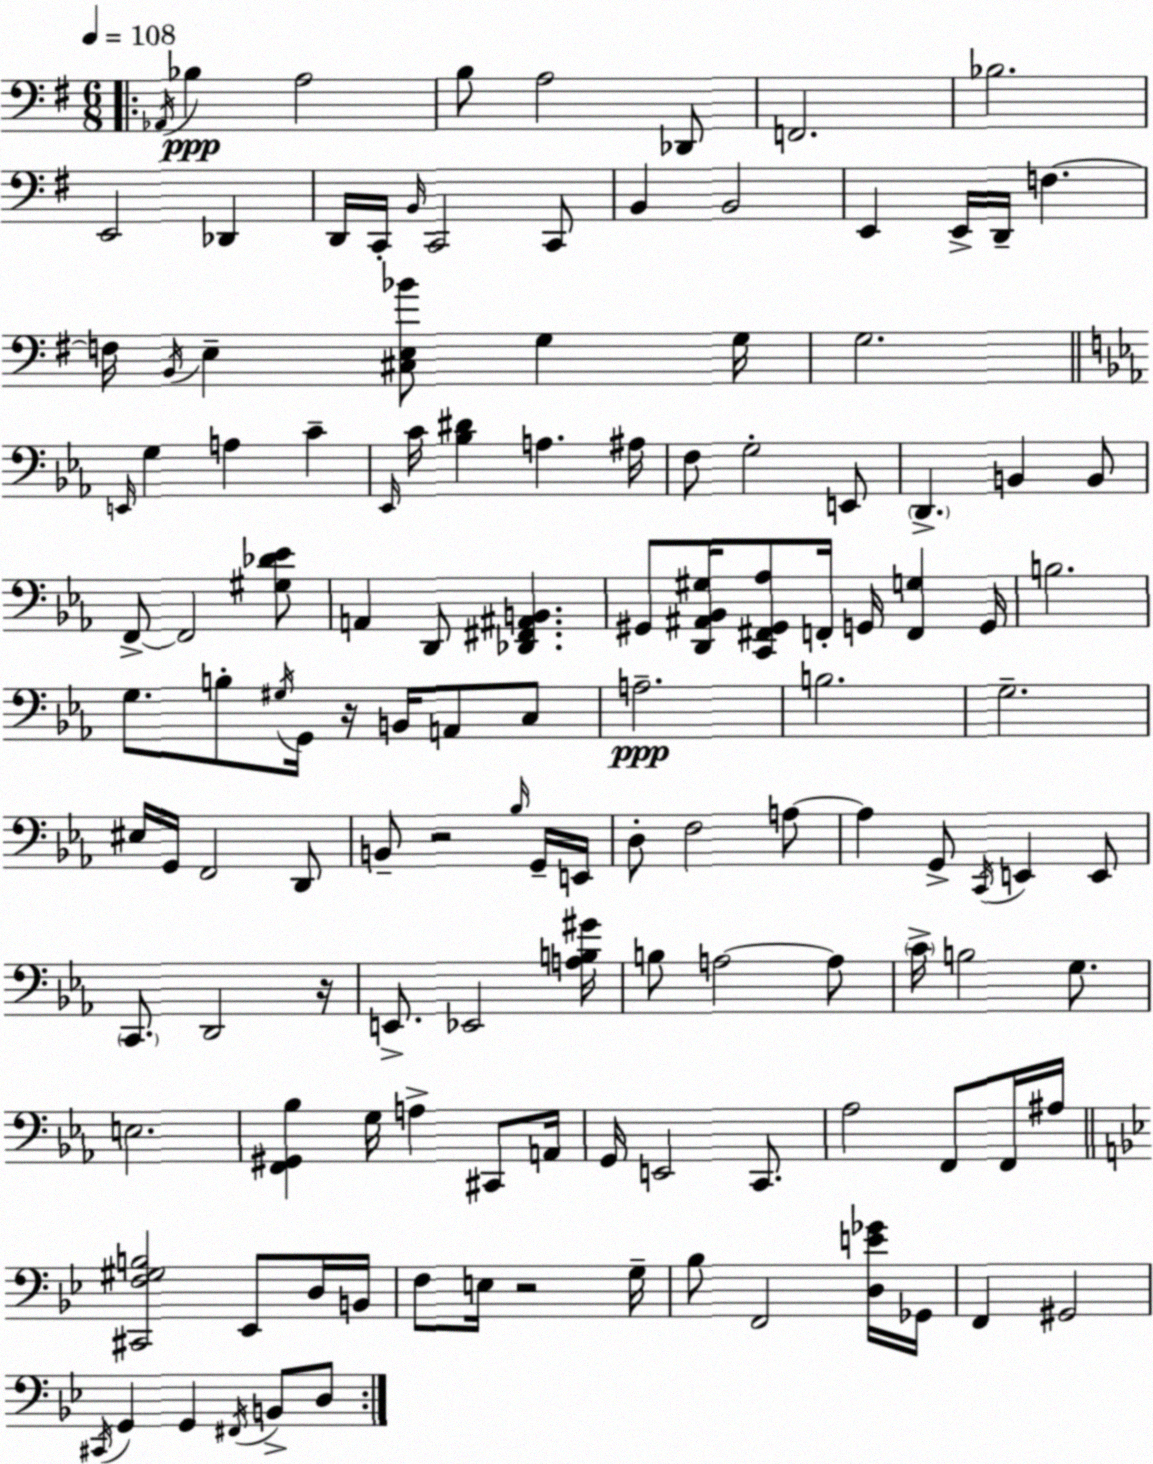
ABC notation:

X:1
T:
M:6/8
L:1/8
Q:1/4=108
K:Em clef=bass
|: {/_A,,/2} !ppp!_B,2 =A,4 | B, A,4 _D,, | =F,,6 | _B,6 |
E,,4 _D,,2 | D,,/2 .C,,/2 {B,,/2} C,,4 C,, | B,,2 B,,4 | E,,2 !accent!E,,/2 !tenuto!D,,/2 =F,3- |
=F,/2 {/B,,/2} !tenuto!E,2 [^C,E,_B] G,2 G,/2 | G,6 ||
K:Cm clef=bass
{=E,,/2} G,2 =A,2 !tenuto!C2 | {E,,/2} C/2 [B,^D]2 =A,3 ^A,/2 | F, .G,4 =E,, | !accent!D,,3 =B,,2 =B,, |
!accent!F,,- F,,4 [^G,_DE] | =A,,2 D,, [_D,,^F,,^A,,=B,,]3 | ^G,, [D,,^A,,B,,^G,]/2 [C,,^F,,^G,,_A,] .=F,,/2 =G,,/2 [=F,,=G,]2 =G,,/2 | =B,6 |
G,3/2 .=B, {/^G,/2} =G,,/2 z/2 =B,,/2 =A,, C, | !ppp!!tenuto!=A,6 | =B,6 | !tenuto!G,6 |
^E,/2 G,,/2 F,,4 D,, | !tenuto!=B,, z4 {_B,/2} !tenuto!G,,/2 =E,,/2 | .D, F,4 =A,- | =A,2 !accent!G,, {/C,,/2} =E,,2 =E,, |
C,,3/2 D,,4 z/2 | !accent!=E,,3/2 _E,,4 [=A,=B,^G]/2 | =B, =A,4- =A, | !accent!C/2 =B,4 G,3/2 |
=E,6 | [F,,^G,,B,]2 =G,/2 !accent!=A,2 ^C,, =A,,/2 | G,,/2 =E,,4 C,,3/2 | A,4 F,, F,,/2 ^A,/2 ||
K:Bb clef=bass
[^C,,F,^G,=B,]4 E,, D,/2 =B,,/2 | F, =E,/2 z4 !tenuto!G,/2 | B, F,,4 [D,=E_G]/2 _G,,/2 | F,,2 ^G,,4 |
{/^C,,/2} G,,2 G,,2 {/^F,,/2} !accent!=B,, D, :|